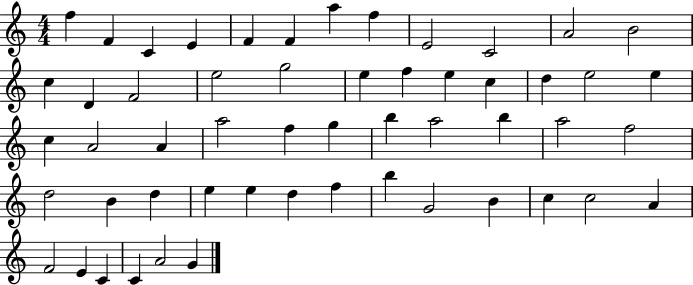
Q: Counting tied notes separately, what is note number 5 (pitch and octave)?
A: F4